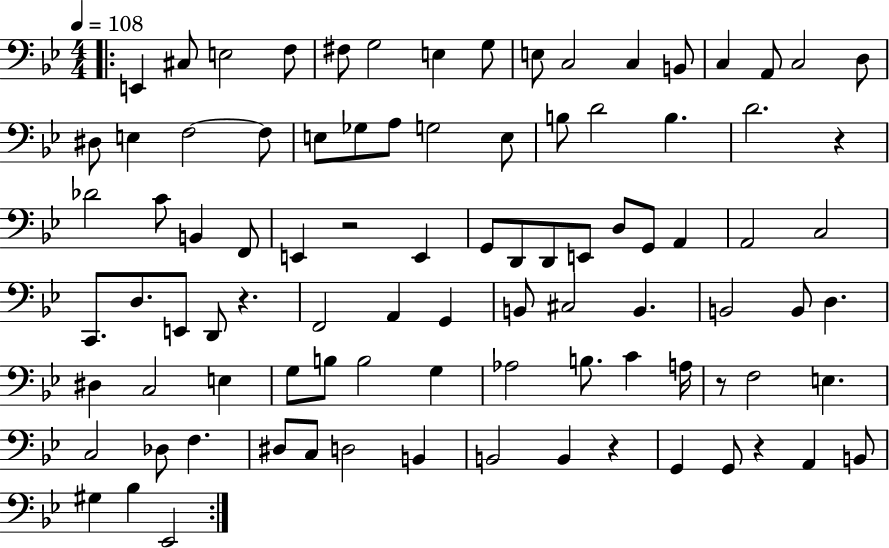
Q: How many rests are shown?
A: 6